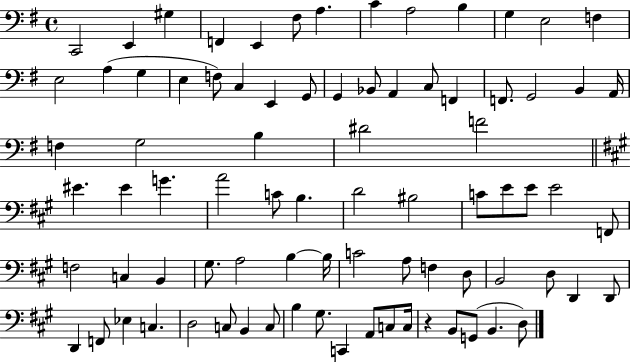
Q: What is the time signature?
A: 4/4